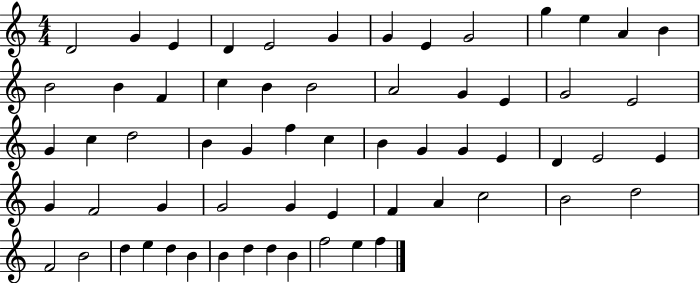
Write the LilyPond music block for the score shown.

{
  \clef treble
  \numericTimeSignature
  \time 4/4
  \key c \major
  d'2 g'4 e'4 | d'4 e'2 g'4 | g'4 e'4 g'2 | g''4 e''4 a'4 b'4 | \break b'2 b'4 f'4 | c''4 b'4 b'2 | a'2 g'4 e'4 | g'2 e'2 | \break g'4 c''4 d''2 | b'4 g'4 f''4 c''4 | b'4 g'4 g'4 e'4 | d'4 e'2 e'4 | \break g'4 f'2 g'4 | g'2 g'4 e'4 | f'4 a'4 c''2 | b'2 d''2 | \break f'2 b'2 | d''4 e''4 d''4 b'4 | b'4 d''4 d''4 b'4 | f''2 e''4 f''4 | \break \bar "|."
}